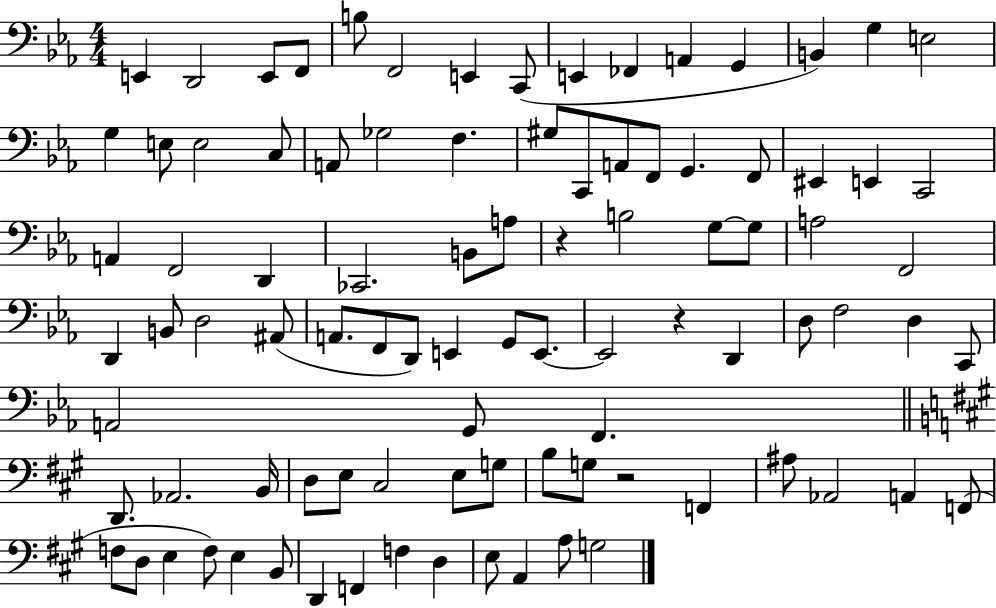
E2/q D2/h E2/e F2/e B3/e F2/h E2/q C2/e E2/q Fb2/q A2/q G2/q B2/q G3/q E3/h G3/q E3/e E3/h C3/e A2/e Gb3/h F3/q. G#3/e C2/e A2/e F2/e G2/q. F2/e E#2/q E2/q C2/h A2/q F2/h D2/q Cb2/h. B2/e A3/e R/q B3/h G3/e G3/e A3/h F2/h D2/q B2/e D3/h A#2/e A2/e. F2/e D2/e E2/q G2/e E2/e. E2/h R/q D2/q D3/e F3/h D3/q C2/e A2/h G2/e F2/q. D2/e. Ab2/h. B2/s D3/e E3/e C#3/h E3/e G3/e B3/e G3/e R/h F2/q A#3/e Ab2/h A2/q F2/e F3/e D3/e E3/q F3/e E3/q B2/e D2/q F2/q F3/q D3/q E3/e A2/q A3/e G3/h